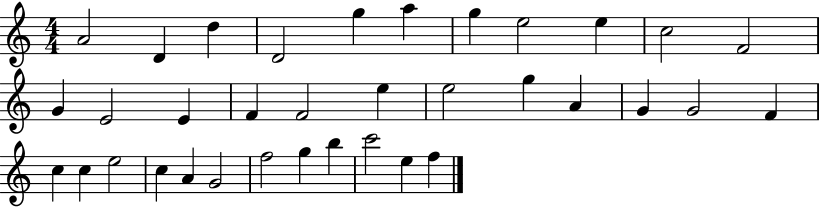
{
  \clef treble
  \numericTimeSignature
  \time 4/4
  \key c \major
  a'2 d'4 d''4 | d'2 g''4 a''4 | g''4 e''2 e''4 | c''2 f'2 | \break g'4 e'2 e'4 | f'4 f'2 e''4 | e''2 g''4 a'4 | g'4 g'2 f'4 | \break c''4 c''4 e''2 | c''4 a'4 g'2 | f''2 g''4 b''4 | c'''2 e''4 f''4 | \break \bar "|."
}